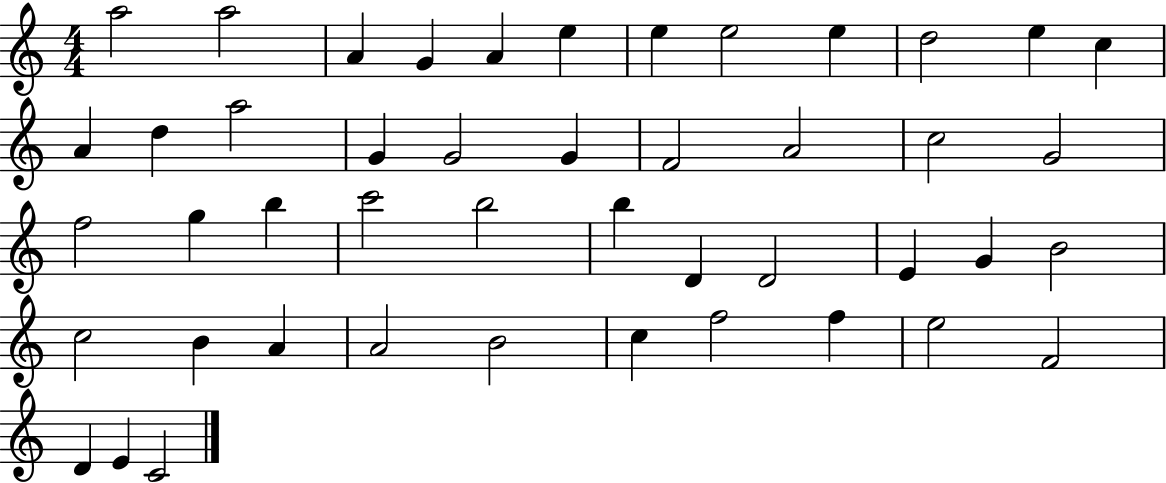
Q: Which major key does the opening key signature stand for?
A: C major